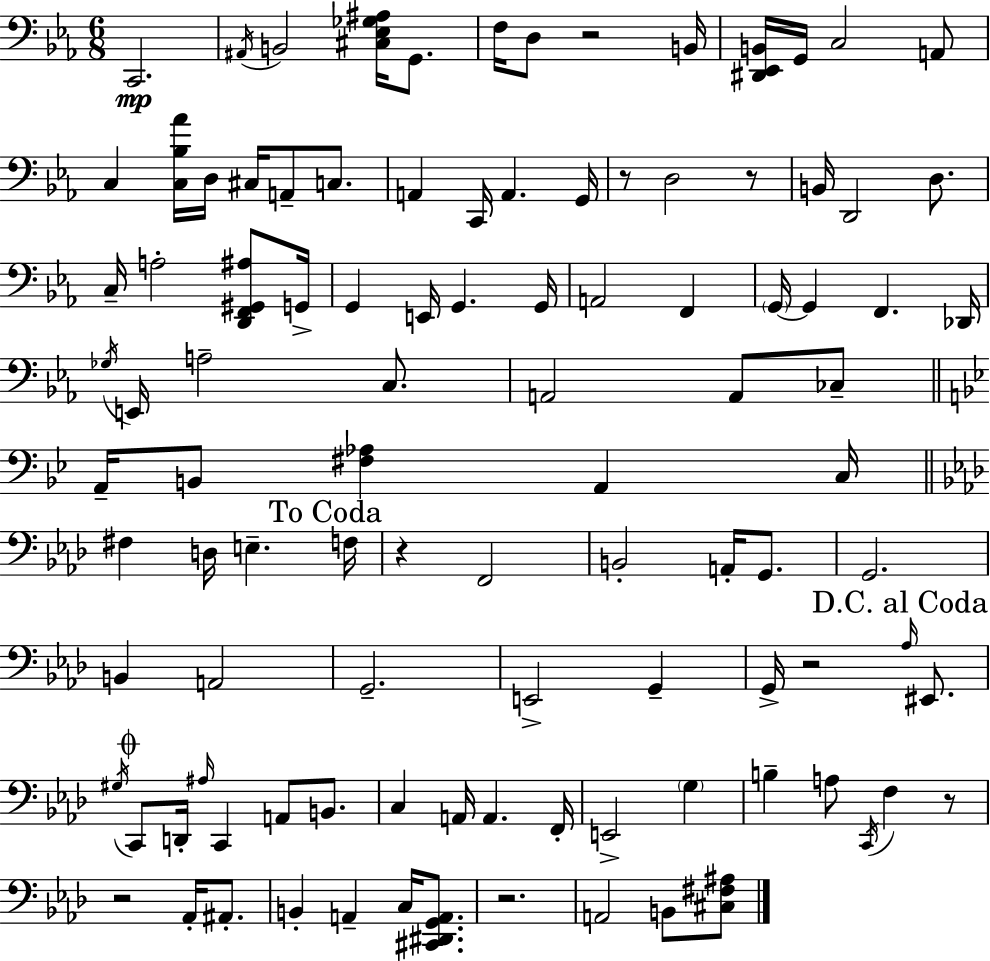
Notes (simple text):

C2/h. {A#2/s} B2/h [C#3,Eb3,Gb3,A#3]/s G2/e. F3/s D3/e R/h B2/s [D#2,Eb2,B2]/s G2/s C3/h A2/e C3/q [C3,Bb3,Ab4]/s D3/s C#3/s A2/e C3/e. A2/q C2/s A2/q. G2/s R/e D3/h R/e B2/s D2/h D3/e. C3/s A3/h [D2,F2,G#2,A#3]/e G2/s G2/q E2/s G2/q. G2/s A2/h F2/q G2/s G2/q F2/q. Db2/s {Gb3/s} E2/s A3/h C3/e. A2/h A2/e Cb3/e A2/s B2/e [F#3,Ab3]/q A2/q C3/s F#3/q D3/s E3/q. F3/s R/q F2/h B2/h A2/s G2/e. G2/h. B2/q A2/h G2/h. E2/h G2/q G2/s R/h {Ab3/s} E#2/e. {G#3/s} C2/e D2/s {A#3/s} C2/q A2/e B2/e. C3/q A2/s A2/q. F2/s E2/h G3/q B3/q A3/e {C2/s} F3/q R/e R/h Ab2/s A#2/e. B2/q A2/q C3/s [C#2,D#2,G2,A2]/e. R/h. A2/h B2/e [C#3,F#3,A#3]/e